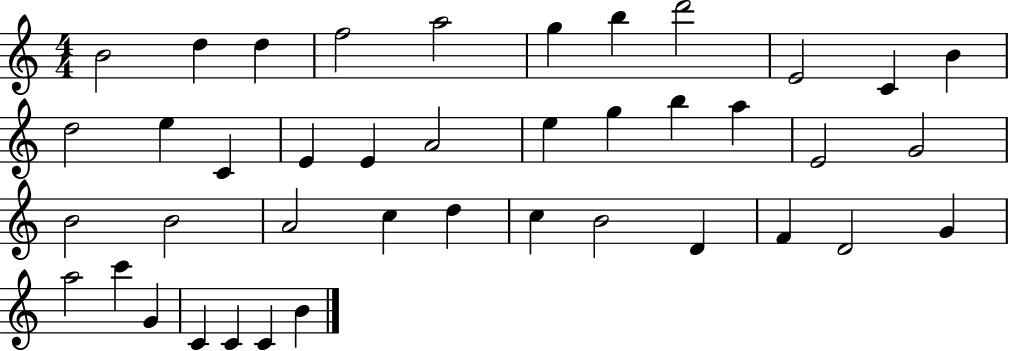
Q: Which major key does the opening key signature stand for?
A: C major